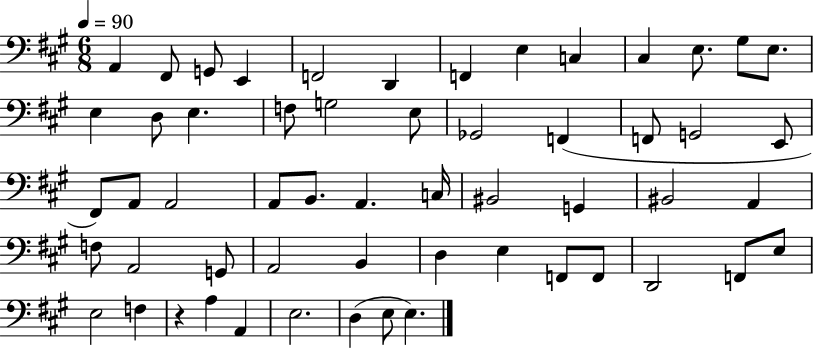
{
  \clef bass
  \numericTimeSignature
  \time 6/8
  \key a \major
  \tempo 4 = 90
  a,4 fis,8 g,8 e,4 | f,2 d,4 | f,4 e4 c4 | cis4 e8. gis8 e8. | \break e4 d8 e4. | f8 g2 e8 | ges,2 f,4( | f,8 g,2 e,8 | \break fis,8) a,8 a,2 | a,8 b,8. a,4. c16 | bis,2 g,4 | bis,2 a,4 | \break f8 a,2 g,8 | a,2 b,4 | d4 e4 f,8 f,8 | d,2 f,8 e8 | \break e2 f4 | r4 a4 a,4 | e2. | d4( e8 e4.) | \break \bar "|."
}